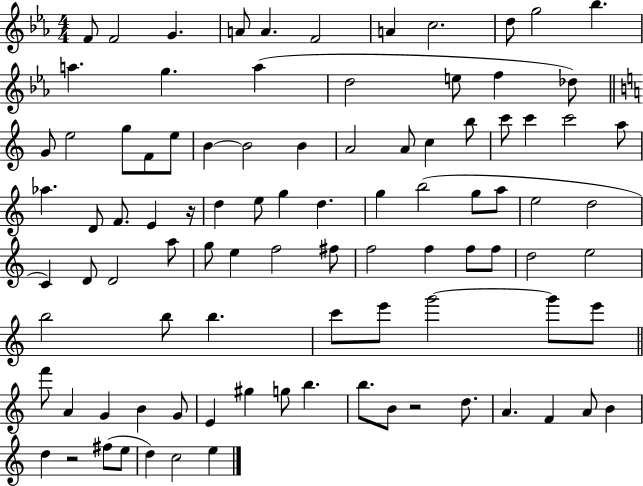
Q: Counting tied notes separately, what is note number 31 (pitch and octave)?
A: C6